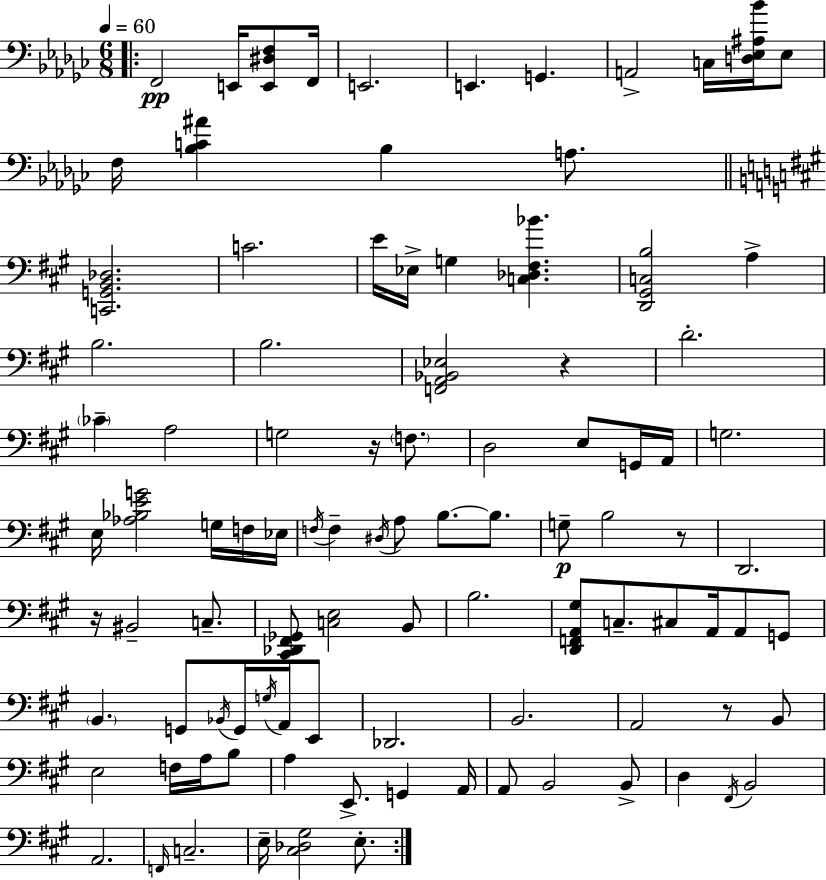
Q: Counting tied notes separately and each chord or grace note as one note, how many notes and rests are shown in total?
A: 98